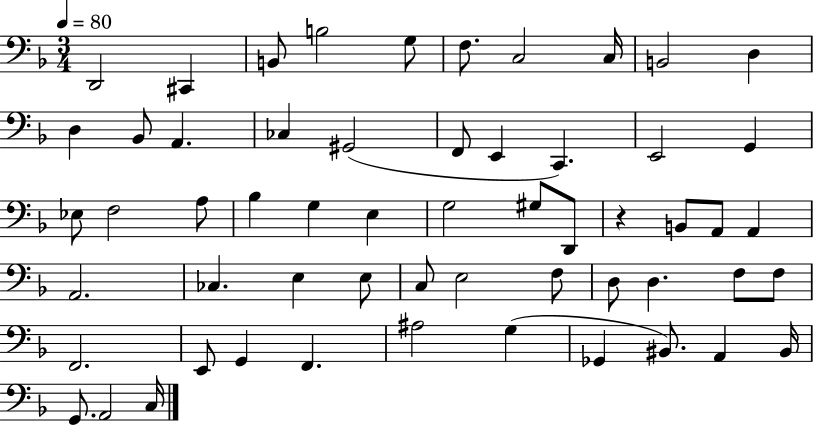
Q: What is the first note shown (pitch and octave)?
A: D2